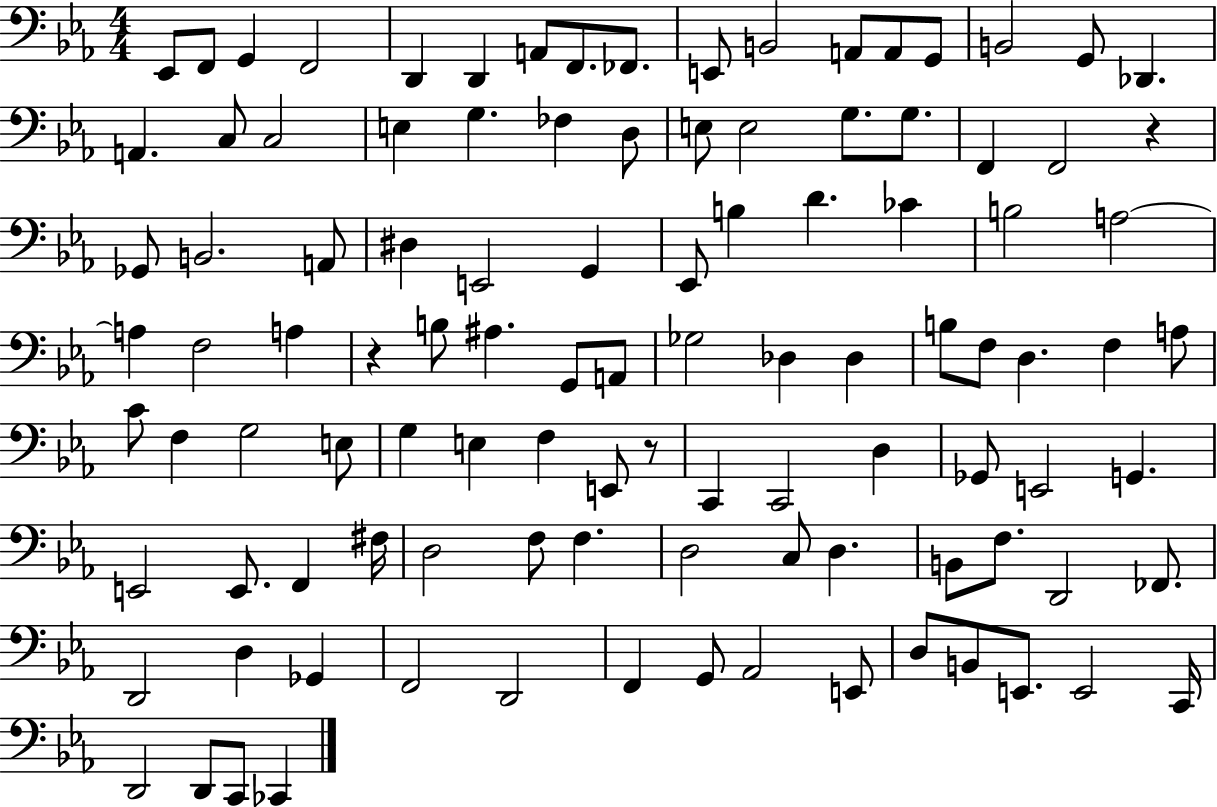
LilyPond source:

{
  \clef bass
  \numericTimeSignature
  \time 4/4
  \key ees \major
  ees,8 f,8 g,4 f,2 | d,4 d,4 a,8 f,8. fes,8. | e,8 b,2 a,8 a,8 g,8 | b,2 g,8 des,4. | \break a,4. c8 c2 | e4 g4. fes4 d8 | e8 e2 g8. g8. | f,4 f,2 r4 | \break ges,8 b,2. a,8 | dis4 e,2 g,4 | ees,8 b4 d'4. ces'4 | b2 a2~ | \break a4 f2 a4 | r4 b8 ais4. g,8 a,8 | ges2 des4 des4 | b8 f8 d4. f4 a8 | \break c'8 f4 g2 e8 | g4 e4 f4 e,8 r8 | c,4 c,2 d4 | ges,8 e,2 g,4. | \break e,2 e,8. f,4 fis16 | d2 f8 f4. | d2 c8 d4. | b,8 f8. d,2 fes,8. | \break d,2 d4 ges,4 | f,2 d,2 | f,4 g,8 aes,2 e,8 | d8 b,8 e,8. e,2 c,16 | \break d,2 d,8 c,8 ces,4 | \bar "|."
}